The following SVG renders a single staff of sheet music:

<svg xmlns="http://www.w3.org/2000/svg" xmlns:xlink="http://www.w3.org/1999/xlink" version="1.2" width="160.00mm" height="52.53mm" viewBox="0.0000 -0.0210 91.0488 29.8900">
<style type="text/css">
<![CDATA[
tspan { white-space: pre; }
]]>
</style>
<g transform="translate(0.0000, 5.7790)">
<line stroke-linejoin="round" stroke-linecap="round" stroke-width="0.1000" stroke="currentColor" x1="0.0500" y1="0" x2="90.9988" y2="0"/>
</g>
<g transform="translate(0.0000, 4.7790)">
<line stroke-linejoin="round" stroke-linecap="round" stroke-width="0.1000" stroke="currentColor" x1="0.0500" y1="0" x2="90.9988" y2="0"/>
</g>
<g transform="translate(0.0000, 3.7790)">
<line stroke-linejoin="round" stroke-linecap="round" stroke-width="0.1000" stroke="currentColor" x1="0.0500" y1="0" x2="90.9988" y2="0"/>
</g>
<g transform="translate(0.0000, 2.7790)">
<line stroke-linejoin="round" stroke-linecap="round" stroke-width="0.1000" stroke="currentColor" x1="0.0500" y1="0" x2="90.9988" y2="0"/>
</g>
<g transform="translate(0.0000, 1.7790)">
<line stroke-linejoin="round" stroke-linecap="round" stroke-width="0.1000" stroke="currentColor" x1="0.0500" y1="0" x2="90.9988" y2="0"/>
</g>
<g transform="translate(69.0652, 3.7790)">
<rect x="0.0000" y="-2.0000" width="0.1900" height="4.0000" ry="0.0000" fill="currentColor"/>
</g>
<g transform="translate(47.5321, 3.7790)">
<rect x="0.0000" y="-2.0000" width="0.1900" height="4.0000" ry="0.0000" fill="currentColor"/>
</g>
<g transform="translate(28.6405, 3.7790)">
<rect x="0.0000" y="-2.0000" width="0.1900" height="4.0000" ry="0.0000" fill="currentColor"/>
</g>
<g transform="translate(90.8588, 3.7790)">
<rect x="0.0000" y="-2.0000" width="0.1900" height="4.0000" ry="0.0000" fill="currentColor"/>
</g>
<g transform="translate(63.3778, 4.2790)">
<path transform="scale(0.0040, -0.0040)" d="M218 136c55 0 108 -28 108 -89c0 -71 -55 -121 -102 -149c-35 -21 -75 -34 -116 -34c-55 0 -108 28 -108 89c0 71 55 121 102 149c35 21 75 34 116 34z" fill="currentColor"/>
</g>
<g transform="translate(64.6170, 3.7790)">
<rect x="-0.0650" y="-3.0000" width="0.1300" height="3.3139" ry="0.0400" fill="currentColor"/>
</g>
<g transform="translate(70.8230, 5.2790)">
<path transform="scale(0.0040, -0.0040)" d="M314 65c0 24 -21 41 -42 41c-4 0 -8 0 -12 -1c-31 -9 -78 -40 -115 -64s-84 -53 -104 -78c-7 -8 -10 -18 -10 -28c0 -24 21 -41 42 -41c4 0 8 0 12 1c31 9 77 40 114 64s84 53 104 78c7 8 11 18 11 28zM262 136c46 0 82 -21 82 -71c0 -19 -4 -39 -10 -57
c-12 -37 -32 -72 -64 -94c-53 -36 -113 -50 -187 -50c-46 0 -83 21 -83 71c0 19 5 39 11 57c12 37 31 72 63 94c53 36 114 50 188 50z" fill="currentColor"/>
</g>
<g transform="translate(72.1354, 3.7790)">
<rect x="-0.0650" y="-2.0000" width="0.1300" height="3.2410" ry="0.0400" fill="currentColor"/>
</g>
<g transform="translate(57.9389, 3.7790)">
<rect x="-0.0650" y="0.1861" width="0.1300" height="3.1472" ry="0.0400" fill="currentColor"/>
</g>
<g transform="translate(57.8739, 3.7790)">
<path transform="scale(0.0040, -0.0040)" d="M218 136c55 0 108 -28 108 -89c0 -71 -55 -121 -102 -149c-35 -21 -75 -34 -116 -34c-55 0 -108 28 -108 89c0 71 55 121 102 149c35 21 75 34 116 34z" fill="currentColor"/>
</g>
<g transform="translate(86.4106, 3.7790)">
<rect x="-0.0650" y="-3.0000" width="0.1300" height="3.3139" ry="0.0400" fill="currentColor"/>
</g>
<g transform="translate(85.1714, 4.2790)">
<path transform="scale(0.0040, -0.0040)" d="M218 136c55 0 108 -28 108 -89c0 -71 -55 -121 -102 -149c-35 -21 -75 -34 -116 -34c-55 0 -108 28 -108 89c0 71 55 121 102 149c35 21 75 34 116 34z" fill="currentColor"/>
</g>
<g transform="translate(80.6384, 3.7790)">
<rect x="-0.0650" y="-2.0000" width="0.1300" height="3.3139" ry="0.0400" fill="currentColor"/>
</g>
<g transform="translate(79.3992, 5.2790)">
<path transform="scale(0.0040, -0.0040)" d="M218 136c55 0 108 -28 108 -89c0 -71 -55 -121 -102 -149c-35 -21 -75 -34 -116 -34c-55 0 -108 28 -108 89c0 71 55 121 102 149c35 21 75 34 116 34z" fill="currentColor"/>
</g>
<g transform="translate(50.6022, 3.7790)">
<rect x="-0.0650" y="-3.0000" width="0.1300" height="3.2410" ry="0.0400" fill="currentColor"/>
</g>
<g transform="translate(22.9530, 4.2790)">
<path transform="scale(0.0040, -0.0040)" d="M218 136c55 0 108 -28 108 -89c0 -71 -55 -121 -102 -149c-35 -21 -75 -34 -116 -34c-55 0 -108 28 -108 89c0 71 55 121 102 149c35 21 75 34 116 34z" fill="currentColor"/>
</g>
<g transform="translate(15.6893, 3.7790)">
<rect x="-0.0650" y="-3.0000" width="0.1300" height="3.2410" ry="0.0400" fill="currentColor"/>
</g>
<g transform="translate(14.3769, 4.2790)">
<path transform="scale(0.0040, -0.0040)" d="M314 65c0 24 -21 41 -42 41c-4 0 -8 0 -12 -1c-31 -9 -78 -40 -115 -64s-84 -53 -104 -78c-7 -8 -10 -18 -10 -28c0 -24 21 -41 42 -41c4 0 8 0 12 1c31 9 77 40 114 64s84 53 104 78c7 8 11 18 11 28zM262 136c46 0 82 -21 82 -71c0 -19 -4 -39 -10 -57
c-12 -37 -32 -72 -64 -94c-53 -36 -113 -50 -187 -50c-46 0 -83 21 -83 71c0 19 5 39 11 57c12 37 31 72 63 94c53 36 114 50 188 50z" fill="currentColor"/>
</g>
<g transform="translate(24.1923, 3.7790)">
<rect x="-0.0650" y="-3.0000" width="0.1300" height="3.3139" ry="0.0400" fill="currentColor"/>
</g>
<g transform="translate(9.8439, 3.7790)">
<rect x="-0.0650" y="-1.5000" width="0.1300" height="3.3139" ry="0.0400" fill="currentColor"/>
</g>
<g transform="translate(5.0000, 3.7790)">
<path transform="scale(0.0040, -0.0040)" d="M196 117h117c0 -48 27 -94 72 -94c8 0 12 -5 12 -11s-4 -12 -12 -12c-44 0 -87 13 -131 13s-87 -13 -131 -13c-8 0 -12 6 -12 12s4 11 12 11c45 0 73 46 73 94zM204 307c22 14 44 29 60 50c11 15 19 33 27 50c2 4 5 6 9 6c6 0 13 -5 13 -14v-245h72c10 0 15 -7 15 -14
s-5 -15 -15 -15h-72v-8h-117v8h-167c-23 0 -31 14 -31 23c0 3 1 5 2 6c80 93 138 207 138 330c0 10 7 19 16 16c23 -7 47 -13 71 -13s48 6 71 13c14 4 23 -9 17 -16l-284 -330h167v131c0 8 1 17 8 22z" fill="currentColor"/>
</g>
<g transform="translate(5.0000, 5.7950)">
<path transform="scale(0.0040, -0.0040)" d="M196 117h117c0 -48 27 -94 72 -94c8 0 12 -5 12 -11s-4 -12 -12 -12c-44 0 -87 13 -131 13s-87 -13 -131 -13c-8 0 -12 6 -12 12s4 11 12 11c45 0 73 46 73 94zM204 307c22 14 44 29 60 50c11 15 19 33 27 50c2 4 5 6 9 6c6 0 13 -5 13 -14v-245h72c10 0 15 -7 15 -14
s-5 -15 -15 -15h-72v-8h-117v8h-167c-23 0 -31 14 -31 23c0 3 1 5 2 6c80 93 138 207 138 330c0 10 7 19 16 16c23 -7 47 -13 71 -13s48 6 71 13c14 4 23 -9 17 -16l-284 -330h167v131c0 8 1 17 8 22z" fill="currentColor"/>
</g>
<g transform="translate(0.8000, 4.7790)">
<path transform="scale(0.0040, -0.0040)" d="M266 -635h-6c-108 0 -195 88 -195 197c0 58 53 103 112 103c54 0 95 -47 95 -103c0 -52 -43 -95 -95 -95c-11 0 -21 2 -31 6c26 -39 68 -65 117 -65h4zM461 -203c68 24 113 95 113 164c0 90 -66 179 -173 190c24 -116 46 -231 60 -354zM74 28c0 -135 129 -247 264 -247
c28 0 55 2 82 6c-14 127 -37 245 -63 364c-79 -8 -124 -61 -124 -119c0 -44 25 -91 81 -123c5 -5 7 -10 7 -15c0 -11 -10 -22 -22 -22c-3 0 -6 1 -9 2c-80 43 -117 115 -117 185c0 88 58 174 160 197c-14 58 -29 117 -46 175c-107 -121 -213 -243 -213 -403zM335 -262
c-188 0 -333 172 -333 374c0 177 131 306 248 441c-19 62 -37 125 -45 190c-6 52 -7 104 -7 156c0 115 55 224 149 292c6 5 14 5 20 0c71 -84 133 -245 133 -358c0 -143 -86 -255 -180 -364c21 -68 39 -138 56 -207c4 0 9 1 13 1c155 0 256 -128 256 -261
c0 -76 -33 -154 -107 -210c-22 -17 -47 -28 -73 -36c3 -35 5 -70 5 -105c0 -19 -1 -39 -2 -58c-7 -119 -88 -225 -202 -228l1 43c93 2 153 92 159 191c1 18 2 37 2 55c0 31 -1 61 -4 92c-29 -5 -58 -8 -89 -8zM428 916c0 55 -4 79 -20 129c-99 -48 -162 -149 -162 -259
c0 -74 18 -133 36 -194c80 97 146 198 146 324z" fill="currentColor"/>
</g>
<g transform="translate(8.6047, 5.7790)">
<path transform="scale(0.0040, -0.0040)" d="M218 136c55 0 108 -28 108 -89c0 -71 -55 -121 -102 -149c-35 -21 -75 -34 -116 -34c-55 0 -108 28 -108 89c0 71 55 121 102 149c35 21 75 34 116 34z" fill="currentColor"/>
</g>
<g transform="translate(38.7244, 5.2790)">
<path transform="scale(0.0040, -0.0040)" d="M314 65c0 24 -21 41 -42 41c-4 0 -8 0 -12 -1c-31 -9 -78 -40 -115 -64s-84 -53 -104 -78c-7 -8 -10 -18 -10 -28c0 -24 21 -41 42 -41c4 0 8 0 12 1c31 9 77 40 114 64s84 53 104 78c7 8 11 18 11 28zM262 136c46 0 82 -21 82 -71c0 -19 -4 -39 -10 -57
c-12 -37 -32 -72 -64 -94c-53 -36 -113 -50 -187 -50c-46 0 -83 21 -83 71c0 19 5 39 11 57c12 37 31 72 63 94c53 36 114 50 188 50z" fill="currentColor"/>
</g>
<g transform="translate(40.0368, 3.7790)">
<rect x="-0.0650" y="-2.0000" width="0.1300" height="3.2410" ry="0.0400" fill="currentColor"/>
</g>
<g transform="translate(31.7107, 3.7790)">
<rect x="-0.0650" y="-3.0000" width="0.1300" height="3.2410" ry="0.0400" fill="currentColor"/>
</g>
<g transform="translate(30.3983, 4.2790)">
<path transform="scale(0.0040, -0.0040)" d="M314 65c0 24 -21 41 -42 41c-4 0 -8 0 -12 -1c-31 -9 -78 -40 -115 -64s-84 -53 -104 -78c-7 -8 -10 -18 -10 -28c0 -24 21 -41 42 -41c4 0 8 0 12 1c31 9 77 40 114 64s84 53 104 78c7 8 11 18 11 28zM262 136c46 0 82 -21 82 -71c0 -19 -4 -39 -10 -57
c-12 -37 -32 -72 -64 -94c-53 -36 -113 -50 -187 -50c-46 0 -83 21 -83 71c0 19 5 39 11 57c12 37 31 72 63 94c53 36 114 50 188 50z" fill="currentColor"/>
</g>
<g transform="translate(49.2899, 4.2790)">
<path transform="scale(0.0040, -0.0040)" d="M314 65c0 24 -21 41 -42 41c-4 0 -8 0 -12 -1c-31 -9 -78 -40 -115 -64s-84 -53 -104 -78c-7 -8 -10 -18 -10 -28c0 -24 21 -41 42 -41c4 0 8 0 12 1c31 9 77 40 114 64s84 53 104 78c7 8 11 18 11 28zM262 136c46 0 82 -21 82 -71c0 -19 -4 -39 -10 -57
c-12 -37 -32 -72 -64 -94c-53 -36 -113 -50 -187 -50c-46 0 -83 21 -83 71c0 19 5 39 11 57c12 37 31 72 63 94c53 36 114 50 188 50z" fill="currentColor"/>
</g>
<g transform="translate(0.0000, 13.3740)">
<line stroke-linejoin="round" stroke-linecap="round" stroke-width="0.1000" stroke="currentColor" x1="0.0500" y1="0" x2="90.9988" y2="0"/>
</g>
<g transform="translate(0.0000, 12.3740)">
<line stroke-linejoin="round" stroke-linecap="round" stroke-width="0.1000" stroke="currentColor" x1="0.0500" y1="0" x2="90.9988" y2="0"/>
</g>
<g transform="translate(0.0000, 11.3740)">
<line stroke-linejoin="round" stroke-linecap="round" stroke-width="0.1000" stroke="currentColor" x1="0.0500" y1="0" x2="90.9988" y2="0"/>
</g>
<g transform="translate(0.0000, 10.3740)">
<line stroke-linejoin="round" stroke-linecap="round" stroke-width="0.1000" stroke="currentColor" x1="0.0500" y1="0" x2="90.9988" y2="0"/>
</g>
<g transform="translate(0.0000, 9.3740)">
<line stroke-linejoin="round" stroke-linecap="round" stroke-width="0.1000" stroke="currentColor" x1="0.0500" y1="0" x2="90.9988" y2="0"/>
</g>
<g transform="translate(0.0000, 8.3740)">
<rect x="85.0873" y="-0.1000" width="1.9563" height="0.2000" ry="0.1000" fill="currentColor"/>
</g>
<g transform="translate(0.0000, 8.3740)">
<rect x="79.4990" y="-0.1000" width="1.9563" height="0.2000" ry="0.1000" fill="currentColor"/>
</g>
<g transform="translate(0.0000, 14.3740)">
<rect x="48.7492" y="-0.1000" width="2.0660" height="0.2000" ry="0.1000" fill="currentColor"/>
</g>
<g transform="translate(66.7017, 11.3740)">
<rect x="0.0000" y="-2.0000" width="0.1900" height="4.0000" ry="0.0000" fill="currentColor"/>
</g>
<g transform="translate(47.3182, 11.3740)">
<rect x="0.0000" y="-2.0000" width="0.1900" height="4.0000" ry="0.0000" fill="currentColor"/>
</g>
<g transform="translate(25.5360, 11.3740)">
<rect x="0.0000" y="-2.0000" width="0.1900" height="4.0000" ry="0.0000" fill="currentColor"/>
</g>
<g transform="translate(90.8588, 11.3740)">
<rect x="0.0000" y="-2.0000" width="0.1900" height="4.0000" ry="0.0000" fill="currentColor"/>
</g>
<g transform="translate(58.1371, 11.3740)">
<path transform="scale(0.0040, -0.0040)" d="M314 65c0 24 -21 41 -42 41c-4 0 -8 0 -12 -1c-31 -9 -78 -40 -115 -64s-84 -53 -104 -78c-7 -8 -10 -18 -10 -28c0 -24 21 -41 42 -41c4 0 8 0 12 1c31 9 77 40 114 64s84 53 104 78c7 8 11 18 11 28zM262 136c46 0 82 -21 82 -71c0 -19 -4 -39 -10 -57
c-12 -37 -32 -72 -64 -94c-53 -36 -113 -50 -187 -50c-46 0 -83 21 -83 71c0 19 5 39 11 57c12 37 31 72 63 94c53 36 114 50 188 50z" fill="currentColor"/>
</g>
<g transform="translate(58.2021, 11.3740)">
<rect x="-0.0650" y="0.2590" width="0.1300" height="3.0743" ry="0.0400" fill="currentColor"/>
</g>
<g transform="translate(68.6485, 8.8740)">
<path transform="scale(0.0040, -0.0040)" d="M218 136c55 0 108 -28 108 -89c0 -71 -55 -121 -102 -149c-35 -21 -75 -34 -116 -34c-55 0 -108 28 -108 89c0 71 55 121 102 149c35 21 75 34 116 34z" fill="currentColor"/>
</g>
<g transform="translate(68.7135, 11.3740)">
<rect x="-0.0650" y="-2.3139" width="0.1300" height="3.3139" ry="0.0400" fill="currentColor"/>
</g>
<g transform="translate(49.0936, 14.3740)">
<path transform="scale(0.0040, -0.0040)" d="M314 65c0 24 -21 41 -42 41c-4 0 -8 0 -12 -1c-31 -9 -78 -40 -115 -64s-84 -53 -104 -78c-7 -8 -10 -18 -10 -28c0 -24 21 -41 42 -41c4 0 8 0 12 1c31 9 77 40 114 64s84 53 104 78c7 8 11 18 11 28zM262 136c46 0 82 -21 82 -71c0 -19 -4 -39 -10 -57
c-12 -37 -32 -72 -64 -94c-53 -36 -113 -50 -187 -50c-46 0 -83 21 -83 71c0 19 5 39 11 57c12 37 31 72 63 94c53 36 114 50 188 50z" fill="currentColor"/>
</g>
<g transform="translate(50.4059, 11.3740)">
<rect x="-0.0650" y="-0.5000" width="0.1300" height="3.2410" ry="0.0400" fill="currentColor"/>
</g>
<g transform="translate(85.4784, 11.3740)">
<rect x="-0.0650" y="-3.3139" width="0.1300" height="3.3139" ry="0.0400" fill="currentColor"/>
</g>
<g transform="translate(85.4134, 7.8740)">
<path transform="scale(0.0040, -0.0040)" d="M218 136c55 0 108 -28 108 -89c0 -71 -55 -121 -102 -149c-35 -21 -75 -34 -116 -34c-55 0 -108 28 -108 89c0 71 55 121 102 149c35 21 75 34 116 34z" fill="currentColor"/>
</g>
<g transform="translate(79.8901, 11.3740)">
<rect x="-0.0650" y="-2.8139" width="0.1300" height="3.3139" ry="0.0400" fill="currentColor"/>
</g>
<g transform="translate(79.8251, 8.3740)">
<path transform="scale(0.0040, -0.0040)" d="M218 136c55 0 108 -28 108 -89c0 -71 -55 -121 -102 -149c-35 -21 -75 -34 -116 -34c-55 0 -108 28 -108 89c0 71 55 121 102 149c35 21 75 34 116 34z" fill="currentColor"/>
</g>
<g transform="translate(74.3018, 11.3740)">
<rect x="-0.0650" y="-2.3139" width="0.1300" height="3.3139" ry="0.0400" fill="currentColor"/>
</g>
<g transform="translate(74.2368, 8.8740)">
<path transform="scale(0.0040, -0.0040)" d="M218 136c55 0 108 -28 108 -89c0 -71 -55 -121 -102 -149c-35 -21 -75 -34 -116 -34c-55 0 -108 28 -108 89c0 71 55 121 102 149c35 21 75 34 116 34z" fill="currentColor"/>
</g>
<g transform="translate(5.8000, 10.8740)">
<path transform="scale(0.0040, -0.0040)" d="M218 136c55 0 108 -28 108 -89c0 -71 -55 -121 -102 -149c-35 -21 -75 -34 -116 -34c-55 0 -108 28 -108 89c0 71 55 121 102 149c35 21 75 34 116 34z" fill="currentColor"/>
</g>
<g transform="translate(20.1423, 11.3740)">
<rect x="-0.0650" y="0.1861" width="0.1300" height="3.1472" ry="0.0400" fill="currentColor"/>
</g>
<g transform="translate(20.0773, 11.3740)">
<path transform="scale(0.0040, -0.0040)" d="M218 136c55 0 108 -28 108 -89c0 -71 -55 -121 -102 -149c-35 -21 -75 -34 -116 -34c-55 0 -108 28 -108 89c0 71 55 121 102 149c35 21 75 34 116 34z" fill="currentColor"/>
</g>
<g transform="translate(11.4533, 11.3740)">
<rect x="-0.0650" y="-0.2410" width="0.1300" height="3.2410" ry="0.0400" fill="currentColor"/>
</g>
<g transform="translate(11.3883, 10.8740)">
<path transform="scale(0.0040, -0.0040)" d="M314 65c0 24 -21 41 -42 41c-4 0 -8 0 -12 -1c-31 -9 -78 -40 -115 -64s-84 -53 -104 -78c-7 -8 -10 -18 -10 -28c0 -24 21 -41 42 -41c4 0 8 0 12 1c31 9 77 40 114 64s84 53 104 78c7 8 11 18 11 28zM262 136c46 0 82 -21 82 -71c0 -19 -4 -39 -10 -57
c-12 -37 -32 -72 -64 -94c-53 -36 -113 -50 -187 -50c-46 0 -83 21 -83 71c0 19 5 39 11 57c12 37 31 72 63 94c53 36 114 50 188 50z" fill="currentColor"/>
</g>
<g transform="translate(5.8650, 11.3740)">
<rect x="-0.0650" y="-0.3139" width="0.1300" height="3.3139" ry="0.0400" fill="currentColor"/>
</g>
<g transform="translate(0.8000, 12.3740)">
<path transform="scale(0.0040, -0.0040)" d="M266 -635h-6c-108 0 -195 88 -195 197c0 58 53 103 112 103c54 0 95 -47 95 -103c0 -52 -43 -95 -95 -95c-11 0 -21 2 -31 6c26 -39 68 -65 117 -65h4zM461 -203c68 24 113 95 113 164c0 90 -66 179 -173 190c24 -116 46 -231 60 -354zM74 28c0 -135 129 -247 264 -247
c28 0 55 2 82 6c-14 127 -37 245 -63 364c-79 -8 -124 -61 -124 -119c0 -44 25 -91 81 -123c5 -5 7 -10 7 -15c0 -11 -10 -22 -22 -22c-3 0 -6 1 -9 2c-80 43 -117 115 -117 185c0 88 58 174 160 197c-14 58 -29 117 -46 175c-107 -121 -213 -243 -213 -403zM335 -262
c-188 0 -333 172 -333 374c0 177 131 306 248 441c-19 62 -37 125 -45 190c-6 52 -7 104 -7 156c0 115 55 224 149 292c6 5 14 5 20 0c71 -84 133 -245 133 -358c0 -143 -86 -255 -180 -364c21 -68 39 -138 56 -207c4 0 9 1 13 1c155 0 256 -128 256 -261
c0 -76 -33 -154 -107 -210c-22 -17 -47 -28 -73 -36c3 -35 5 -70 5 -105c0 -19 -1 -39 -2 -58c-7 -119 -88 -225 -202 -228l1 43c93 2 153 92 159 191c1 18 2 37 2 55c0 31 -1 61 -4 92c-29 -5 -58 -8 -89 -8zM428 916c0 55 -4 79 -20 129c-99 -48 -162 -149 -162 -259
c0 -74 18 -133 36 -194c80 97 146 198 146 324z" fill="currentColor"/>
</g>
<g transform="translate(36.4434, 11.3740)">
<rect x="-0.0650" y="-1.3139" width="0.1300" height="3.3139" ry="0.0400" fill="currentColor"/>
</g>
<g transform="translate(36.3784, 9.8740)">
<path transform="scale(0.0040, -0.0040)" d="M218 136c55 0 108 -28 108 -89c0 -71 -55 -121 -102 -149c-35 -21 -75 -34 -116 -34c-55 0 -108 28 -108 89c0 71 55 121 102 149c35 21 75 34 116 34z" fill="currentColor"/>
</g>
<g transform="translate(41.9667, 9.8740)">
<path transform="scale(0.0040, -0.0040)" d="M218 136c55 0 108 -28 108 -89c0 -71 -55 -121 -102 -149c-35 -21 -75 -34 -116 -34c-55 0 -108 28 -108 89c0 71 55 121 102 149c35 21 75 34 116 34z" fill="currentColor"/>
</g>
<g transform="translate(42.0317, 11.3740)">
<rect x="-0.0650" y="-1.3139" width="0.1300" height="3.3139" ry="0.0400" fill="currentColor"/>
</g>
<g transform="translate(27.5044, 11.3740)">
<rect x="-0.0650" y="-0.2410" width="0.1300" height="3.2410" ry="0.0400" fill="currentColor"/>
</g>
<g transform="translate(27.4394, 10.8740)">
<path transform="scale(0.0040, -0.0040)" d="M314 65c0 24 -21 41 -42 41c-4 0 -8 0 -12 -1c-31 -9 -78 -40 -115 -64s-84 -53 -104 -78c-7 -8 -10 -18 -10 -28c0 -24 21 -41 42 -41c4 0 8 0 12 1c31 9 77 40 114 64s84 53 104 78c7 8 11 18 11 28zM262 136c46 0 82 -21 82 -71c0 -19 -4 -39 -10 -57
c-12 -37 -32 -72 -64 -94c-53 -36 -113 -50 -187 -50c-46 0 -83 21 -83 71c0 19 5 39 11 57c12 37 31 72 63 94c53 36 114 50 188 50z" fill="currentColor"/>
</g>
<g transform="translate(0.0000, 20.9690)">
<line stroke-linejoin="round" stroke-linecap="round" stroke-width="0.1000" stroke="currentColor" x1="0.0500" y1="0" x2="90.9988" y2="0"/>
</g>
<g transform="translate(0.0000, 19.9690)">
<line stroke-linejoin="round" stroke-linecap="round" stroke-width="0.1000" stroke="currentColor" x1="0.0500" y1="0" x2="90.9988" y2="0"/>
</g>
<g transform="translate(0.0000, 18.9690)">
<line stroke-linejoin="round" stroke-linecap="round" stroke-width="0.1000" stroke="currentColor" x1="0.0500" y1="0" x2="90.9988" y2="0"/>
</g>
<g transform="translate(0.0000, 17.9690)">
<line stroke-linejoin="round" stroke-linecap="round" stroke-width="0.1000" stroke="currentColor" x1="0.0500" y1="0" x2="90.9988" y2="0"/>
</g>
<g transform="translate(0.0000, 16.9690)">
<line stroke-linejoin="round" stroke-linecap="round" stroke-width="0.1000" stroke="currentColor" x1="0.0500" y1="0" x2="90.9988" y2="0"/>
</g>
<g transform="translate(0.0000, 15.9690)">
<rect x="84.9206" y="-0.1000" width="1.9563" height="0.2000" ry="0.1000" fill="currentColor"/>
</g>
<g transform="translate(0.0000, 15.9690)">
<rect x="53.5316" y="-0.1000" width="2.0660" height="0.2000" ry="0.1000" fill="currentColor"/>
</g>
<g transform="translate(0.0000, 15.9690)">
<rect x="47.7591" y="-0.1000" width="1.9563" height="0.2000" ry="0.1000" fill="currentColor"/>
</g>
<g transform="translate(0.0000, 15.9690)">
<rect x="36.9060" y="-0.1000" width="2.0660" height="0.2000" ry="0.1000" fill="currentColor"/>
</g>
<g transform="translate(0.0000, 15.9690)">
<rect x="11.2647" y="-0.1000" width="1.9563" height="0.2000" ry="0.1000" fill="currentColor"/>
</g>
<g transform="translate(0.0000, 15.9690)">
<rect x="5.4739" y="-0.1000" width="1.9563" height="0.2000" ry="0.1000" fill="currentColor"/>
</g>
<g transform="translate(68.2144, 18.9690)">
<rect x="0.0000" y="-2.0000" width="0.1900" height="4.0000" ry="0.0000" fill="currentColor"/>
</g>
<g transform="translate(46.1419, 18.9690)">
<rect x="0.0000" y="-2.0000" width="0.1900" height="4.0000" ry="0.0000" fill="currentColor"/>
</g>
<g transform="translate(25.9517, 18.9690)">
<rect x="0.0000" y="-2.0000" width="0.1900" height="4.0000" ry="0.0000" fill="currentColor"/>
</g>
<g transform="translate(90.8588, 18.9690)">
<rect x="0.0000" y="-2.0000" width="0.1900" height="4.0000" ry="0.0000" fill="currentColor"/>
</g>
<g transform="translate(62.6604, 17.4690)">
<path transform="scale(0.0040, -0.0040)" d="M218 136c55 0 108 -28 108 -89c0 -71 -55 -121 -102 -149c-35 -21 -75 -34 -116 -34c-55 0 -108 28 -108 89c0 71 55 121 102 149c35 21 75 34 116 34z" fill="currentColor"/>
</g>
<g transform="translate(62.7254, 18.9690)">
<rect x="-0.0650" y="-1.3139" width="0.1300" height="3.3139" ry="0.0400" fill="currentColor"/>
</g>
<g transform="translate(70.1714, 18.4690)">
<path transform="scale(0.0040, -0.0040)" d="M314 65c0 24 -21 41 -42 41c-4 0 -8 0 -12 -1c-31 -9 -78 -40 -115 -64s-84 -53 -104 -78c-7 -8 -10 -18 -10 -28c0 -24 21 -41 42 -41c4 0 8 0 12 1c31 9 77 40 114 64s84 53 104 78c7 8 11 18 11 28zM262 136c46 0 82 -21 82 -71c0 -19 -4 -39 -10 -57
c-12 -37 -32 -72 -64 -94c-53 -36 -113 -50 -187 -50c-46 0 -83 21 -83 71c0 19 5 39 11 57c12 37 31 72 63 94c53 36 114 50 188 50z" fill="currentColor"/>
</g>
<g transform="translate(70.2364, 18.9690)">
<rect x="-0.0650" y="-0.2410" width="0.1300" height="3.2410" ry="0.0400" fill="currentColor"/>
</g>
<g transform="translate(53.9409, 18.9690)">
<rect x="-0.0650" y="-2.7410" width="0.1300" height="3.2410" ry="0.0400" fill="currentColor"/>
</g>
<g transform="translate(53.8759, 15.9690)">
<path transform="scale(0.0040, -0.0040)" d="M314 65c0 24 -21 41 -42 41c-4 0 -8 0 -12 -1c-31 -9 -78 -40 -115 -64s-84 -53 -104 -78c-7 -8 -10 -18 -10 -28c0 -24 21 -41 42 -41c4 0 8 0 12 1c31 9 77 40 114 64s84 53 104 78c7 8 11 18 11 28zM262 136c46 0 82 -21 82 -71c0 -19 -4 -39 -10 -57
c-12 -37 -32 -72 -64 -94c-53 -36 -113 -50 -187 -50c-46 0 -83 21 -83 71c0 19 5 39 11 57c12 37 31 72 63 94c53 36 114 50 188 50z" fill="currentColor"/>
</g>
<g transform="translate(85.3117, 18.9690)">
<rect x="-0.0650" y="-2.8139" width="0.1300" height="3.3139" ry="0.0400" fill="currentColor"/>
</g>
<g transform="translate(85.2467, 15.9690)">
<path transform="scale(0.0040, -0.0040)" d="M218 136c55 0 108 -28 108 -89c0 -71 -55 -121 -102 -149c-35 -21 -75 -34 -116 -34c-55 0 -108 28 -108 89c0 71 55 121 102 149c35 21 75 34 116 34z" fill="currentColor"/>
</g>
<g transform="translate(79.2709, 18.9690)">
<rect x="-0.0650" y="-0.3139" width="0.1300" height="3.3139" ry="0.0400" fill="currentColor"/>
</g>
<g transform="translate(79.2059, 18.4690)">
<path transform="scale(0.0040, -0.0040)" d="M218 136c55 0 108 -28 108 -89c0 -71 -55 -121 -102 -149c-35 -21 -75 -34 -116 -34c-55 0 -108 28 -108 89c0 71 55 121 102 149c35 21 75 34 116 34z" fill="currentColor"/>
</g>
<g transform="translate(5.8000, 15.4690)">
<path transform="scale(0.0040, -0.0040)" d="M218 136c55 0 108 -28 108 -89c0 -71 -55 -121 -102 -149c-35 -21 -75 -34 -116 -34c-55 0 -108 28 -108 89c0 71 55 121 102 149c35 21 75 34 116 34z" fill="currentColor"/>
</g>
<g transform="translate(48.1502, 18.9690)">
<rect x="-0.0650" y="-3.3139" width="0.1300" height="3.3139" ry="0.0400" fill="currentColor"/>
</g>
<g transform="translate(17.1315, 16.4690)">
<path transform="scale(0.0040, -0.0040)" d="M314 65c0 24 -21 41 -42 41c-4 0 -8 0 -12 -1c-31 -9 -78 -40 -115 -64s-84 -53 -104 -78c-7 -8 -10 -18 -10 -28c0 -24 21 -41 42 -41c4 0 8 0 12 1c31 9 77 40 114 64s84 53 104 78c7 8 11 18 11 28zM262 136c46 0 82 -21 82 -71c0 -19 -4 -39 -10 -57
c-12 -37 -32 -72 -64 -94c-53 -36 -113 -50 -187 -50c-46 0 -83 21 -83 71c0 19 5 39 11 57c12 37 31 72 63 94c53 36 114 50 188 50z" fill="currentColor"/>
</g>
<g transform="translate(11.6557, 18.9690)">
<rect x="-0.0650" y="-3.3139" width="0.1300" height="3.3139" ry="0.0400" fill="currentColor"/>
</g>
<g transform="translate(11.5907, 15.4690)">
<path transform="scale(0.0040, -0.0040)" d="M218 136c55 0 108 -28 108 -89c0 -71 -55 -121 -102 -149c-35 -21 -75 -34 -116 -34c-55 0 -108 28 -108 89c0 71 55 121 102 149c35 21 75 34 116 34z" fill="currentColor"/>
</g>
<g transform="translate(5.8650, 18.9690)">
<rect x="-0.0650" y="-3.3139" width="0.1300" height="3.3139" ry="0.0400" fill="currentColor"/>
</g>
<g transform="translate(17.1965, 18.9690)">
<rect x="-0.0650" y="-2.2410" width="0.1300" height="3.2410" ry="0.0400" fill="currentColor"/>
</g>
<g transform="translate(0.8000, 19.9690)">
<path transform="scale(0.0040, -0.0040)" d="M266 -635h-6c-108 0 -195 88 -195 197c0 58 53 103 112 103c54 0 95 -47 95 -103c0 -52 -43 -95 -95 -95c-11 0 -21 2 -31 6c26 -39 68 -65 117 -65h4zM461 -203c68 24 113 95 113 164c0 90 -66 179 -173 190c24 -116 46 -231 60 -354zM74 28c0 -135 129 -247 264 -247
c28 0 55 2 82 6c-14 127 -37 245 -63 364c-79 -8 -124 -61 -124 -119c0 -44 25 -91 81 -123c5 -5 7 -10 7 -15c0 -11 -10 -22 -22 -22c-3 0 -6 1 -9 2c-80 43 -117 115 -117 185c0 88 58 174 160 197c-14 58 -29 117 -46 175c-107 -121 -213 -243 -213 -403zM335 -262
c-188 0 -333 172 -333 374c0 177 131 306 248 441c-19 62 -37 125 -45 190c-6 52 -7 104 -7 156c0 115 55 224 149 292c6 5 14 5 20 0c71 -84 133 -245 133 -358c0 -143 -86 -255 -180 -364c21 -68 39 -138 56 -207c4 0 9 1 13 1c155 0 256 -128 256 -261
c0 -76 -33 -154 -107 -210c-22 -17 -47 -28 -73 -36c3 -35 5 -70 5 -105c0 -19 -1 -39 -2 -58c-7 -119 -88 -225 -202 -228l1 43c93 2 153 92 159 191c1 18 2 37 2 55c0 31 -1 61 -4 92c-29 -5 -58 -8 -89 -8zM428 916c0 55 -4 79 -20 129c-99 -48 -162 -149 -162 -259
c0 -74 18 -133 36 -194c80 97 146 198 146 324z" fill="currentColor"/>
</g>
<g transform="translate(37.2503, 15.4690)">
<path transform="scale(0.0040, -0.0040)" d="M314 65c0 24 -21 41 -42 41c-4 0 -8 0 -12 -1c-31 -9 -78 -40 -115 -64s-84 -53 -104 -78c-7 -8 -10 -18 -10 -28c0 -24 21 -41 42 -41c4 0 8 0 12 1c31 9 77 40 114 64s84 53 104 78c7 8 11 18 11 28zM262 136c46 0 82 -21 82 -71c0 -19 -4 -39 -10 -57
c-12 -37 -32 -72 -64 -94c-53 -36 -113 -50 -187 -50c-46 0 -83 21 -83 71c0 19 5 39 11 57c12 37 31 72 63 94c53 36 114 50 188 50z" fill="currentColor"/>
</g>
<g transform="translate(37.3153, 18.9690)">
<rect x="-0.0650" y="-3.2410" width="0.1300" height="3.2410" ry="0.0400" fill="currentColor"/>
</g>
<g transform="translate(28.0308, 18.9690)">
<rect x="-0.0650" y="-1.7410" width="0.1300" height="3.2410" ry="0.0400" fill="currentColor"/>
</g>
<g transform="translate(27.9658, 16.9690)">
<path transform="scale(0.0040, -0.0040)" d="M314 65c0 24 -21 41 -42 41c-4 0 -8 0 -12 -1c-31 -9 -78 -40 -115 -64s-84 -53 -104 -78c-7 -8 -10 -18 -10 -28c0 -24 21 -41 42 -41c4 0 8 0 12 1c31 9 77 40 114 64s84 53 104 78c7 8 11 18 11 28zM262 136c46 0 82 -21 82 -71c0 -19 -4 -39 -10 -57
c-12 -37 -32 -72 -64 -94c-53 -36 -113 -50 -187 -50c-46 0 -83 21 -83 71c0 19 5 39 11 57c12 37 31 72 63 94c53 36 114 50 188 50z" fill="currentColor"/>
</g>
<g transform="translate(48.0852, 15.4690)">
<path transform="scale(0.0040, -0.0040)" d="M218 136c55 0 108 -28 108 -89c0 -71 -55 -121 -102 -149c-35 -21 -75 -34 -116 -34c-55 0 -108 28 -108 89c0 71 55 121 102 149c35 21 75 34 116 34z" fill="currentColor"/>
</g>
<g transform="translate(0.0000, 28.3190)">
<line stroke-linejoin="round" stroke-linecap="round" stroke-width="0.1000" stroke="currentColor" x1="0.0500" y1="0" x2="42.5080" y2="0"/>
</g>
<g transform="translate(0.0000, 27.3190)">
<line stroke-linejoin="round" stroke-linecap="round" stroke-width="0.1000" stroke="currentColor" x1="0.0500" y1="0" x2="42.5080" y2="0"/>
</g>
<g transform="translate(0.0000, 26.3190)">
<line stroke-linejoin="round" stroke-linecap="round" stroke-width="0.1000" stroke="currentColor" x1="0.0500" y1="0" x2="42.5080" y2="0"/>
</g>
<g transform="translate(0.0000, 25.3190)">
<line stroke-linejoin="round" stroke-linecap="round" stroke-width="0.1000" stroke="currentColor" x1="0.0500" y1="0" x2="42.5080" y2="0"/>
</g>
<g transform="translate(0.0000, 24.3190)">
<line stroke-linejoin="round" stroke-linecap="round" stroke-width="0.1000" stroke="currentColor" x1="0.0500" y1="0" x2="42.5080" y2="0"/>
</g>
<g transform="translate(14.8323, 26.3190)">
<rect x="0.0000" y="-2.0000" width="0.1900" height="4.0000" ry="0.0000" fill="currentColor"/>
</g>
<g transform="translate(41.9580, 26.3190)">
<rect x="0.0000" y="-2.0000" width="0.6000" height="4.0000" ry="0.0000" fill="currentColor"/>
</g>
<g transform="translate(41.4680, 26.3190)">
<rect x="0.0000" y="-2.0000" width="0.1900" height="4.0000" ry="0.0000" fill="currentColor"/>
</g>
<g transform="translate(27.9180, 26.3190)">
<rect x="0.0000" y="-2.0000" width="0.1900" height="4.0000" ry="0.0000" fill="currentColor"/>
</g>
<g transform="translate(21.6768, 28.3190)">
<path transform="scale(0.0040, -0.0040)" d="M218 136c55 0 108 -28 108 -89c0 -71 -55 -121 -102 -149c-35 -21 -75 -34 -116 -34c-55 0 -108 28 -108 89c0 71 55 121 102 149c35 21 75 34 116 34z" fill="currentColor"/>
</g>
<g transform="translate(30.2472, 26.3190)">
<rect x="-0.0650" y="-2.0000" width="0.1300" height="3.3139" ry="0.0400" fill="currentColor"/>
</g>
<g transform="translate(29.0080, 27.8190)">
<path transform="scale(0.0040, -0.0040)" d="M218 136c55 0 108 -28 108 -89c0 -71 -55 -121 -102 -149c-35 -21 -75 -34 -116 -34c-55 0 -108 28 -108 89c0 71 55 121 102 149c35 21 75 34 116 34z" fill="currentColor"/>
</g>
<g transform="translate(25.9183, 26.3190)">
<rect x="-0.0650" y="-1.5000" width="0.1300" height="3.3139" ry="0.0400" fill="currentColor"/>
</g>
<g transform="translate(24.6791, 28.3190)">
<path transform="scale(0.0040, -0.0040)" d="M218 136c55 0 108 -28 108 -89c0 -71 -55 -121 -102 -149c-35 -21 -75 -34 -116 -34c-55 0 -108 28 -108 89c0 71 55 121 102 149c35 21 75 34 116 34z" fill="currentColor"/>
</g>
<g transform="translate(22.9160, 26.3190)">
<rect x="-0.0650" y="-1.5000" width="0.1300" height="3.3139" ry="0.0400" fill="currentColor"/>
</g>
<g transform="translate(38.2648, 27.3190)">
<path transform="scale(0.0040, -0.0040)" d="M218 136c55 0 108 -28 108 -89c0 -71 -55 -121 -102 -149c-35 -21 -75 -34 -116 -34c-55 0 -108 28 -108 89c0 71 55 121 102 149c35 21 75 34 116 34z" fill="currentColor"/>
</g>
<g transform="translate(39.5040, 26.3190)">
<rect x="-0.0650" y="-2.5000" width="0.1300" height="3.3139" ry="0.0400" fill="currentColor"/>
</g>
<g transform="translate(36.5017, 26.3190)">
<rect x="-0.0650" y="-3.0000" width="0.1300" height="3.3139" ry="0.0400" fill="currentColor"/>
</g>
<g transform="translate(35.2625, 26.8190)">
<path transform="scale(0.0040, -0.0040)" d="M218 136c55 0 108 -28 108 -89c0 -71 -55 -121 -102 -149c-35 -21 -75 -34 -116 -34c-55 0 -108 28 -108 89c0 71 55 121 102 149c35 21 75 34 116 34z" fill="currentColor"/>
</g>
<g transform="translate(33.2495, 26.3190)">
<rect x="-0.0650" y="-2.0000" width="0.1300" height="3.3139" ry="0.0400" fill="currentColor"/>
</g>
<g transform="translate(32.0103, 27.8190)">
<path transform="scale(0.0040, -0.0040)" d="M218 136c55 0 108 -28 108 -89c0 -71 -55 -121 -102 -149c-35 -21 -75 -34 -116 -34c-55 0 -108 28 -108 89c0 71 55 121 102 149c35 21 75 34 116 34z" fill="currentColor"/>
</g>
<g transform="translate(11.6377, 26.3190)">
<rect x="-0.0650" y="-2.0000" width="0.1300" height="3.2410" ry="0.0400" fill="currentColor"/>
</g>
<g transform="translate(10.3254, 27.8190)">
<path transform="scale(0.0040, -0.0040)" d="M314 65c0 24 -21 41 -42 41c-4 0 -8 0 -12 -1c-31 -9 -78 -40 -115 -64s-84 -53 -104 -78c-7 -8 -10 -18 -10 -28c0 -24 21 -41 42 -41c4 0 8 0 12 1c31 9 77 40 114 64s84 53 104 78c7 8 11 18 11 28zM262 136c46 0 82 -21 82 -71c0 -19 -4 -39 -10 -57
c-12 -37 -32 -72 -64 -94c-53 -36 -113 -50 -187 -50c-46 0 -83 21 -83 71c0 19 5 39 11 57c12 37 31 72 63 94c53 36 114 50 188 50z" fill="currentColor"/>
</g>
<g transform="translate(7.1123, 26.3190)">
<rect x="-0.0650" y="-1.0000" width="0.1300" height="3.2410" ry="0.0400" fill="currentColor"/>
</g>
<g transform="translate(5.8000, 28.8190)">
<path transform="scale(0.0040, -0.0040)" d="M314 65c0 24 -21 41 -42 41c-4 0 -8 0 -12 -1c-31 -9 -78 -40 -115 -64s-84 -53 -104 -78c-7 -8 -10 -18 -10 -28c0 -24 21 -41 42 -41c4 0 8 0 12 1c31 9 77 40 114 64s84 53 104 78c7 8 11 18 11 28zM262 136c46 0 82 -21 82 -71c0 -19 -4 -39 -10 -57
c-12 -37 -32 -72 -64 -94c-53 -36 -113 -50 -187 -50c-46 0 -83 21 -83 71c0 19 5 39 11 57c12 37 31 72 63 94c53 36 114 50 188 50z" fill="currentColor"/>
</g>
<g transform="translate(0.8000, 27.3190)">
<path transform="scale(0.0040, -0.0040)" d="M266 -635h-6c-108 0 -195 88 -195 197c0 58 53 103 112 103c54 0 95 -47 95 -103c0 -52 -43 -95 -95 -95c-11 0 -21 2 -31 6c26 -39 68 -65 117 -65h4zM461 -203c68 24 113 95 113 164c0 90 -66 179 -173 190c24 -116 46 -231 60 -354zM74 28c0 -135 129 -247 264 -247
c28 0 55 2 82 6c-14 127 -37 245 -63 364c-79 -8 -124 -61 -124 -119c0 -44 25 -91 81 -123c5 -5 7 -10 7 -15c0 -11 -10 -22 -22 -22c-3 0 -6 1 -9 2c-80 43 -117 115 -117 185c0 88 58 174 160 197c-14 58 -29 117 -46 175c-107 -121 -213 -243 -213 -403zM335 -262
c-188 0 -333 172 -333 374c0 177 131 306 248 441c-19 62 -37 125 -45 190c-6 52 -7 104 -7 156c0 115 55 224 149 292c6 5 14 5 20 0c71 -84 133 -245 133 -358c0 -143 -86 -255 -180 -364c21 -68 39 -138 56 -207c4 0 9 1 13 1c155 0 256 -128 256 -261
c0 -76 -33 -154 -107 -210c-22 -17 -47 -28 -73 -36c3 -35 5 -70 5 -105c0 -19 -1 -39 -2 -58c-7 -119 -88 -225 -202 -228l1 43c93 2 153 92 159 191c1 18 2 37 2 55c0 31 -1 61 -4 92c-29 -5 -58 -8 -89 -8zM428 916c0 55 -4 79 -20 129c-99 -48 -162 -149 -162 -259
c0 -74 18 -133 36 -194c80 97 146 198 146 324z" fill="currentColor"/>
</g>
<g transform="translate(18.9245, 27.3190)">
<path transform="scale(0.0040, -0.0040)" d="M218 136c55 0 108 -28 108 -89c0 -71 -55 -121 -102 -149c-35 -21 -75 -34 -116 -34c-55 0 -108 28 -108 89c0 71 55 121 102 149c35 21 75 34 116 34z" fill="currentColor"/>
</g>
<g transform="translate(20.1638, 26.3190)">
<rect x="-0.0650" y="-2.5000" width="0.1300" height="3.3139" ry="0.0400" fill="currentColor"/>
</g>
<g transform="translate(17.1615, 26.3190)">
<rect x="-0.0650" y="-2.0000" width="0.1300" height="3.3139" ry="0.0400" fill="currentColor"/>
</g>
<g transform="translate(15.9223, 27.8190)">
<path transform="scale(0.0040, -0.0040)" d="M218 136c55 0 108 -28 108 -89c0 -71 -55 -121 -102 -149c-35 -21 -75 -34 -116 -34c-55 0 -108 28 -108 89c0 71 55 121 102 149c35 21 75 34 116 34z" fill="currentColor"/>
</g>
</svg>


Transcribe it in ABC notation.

X:1
T:
M:4/4
L:1/8
K:C
E2 A4 A2 | A4 F4 | A4 B2 A2 | F4 F2 A2 |
c2 c4 B2 | c4 e2 e2 | C4 B4 | g2 g2 a2 b2 |
b2 b2 g4 | f4 b4 | b2 a4 e2 | c4 c2 a2 |
D4 F4 | F2 G2 E2 E2 | F2 F2 A2 G2 |]